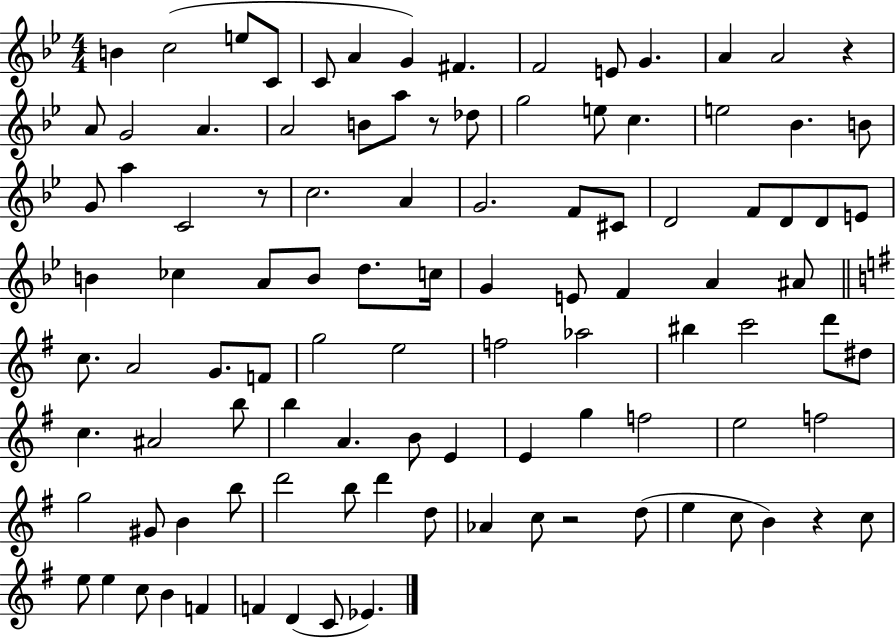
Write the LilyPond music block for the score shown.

{
  \clef treble
  \numericTimeSignature
  \time 4/4
  \key bes \major
  b'4 c''2( e''8 c'8 | c'8 a'4 g'4) fis'4. | f'2 e'8 g'4. | a'4 a'2 r4 | \break a'8 g'2 a'4. | a'2 b'8 a''8 r8 des''8 | g''2 e''8 c''4. | e''2 bes'4. b'8 | \break g'8 a''4 c'2 r8 | c''2. a'4 | g'2. f'8 cis'8 | d'2 f'8 d'8 d'8 e'8 | \break b'4 ces''4 a'8 b'8 d''8. c''16 | g'4 e'8 f'4 a'4 ais'8 | \bar "||" \break \key e \minor c''8. a'2 g'8. f'8 | g''2 e''2 | f''2 aes''2 | bis''4 c'''2 d'''8 dis''8 | \break c''4. ais'2 b''8 | b''4 a'4. b'8 e'4 | e'4 g''4 f''2 | e''2 f''2 | \break g''2 gis'8 b'4 b''8 | d'''2 b''8 d'''4 d''8 | aes'4 c''8 r2 d''8( | e''4 c''8 b'4) r4 c''8 | \break e''8 e''4 c''8 b'4 f'4 | f'4 d'4( c'8 ees'4.) | \bar "|."
}